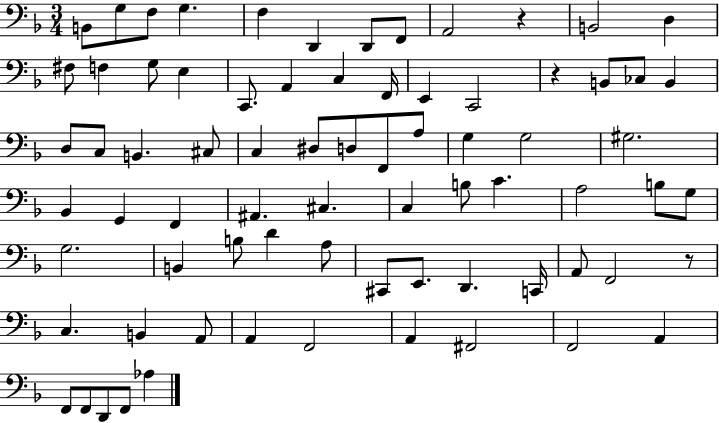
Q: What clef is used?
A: bass